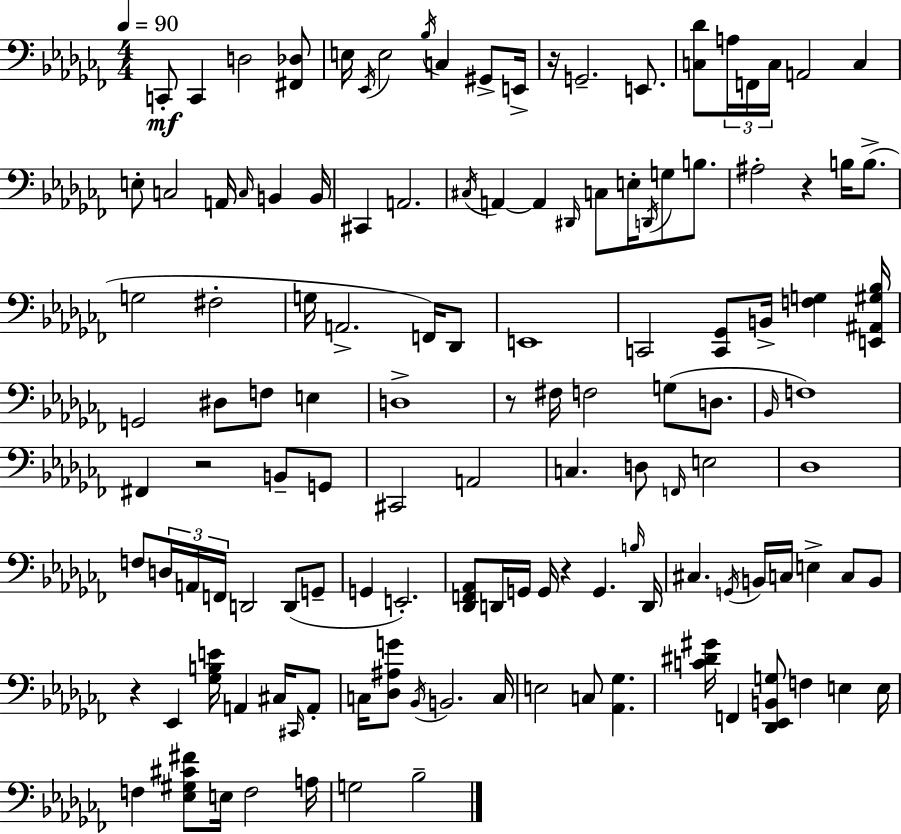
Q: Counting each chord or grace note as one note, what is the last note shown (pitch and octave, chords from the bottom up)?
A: Bb3